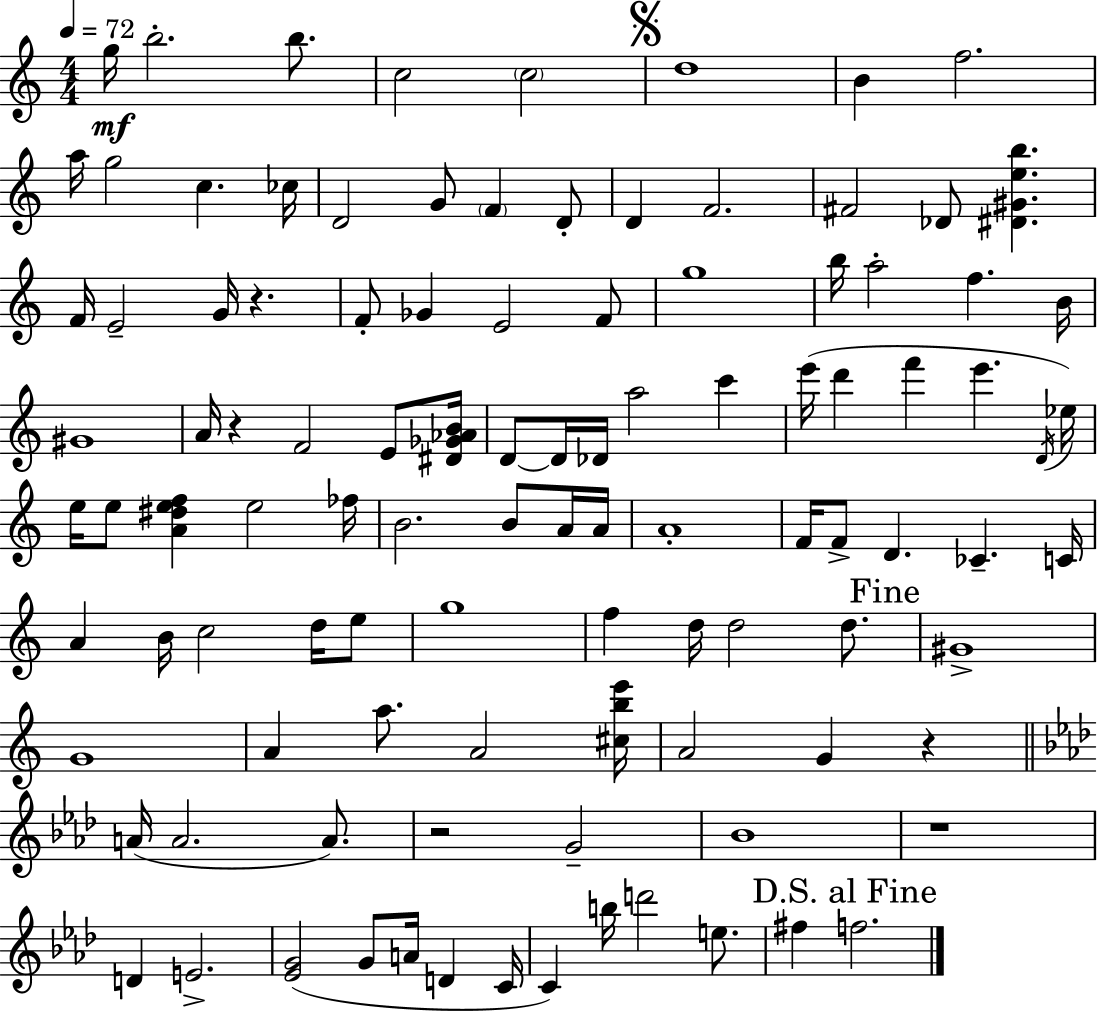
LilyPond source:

{
  \clef treble
  \numericTimeSignature
  \time 4/4
  \key a \minor
  \tempo 4 = 72
  g''16\mf b''2.-. b''8. | c''2 \parenthesize c''2 | \mark \markup { \musicglyph "scripts.segno" } d''1 | b'4 f''2. | \break a''16 g''2 c''4. ces''16 | d'2 g'8 \parenthesize f'4 d'8-. | d'4 f'2. | fis'2 des'8 <dis' gis' e'' b''>4. | \break f'16 e'2-- g'16 r4. | f'8-. ges'4 e'2 f'8 | g''1 | b''16 a''2-. f''4. b'16 | \break gis'1 | a'16 r4 f'2 e'8 <dis' ges' aes' b'>16 | d'8~ d'16 des'16 a''2 c'''4 | e'''16( d'''4 f'''4 e'''4. \acciaccatura { d'16 }) ees''16 | \break e''16 e''8 <a' dis'' e'' f''>4 e''2 fes''16 | b'2. b'8 a'16 a'16 | a'1-. | f'16 f'8-> d'4. ces'4.-- c'16 | \break a'4 b'16 c''2 d''16 e''8 | g''1 | f''4 d''16 d''2 d''8. | \once \override Score.RehearsalMark.break-visibility = #begin-of-line-invisible \once \override Score.RehearsalMark.self-alignment-X = #RIGHT \mark "Fine" gis'1-> | \break g'1 | a'4 a''8. a'2 <cis'' b'' e'''>16 | a'2 g'4 r4 | \bar "||" \break \key aes \major a'16( a'2. a'8.) | r2 g'2-- | bes'1 | r1 | \break d'4 e'2.-> | <ees' g'>2( g'8 a'16 d'4 c'16 | c'4) b''16 d'''2 e''8. | fis''4 f''2. | \break \once \override Score.RehearsalMark.break-visibility = #begin-of-line-invisible \once \override Score.RehearsalMark.self-alignment-X = #RIGHT \mark "D.S. al Fine" \bar "|."
}